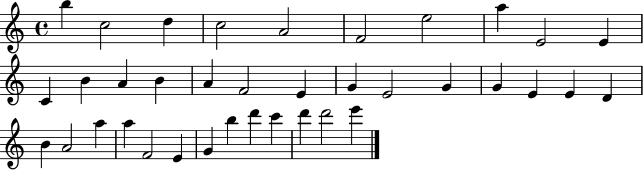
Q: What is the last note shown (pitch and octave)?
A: E6